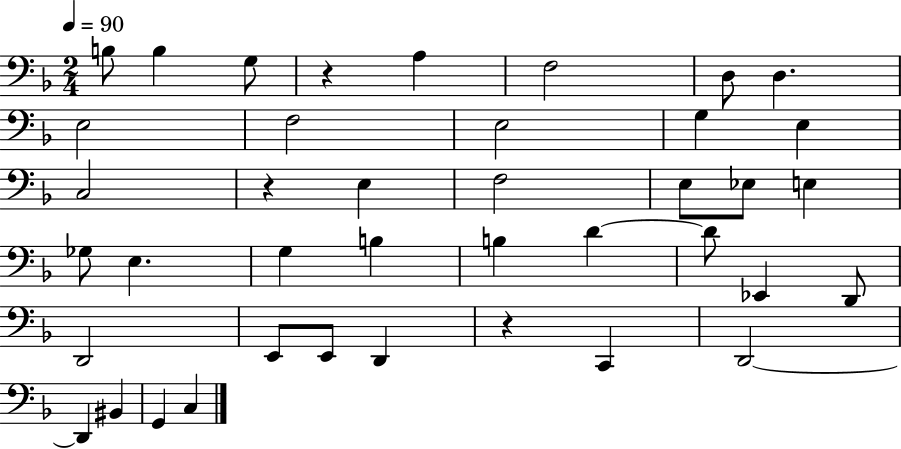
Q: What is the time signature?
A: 2/4